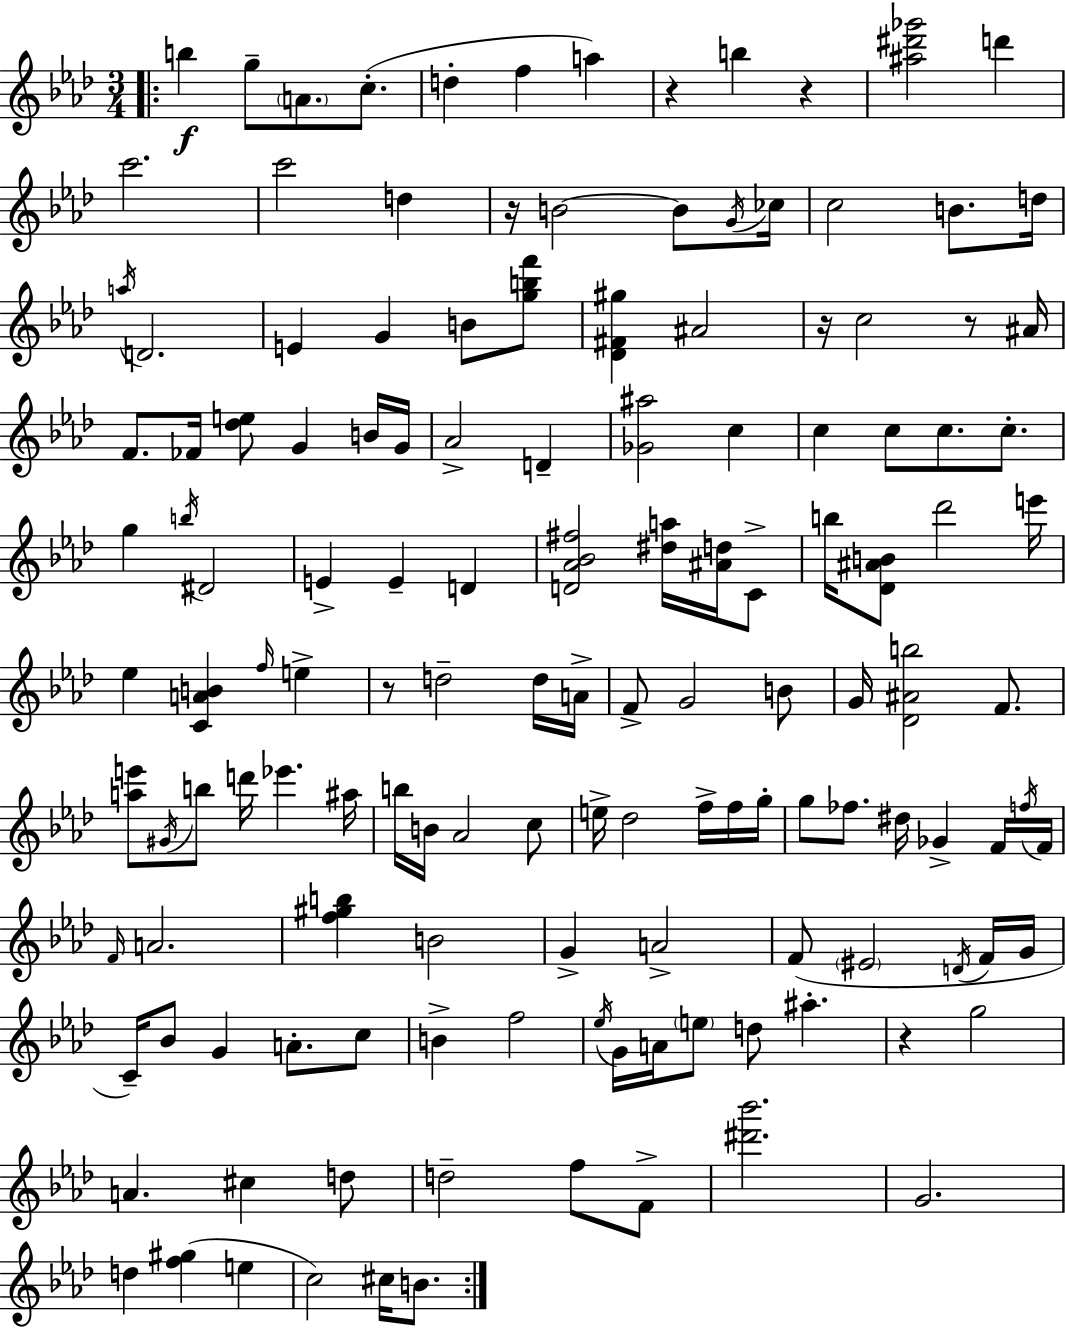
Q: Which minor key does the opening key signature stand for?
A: F minor